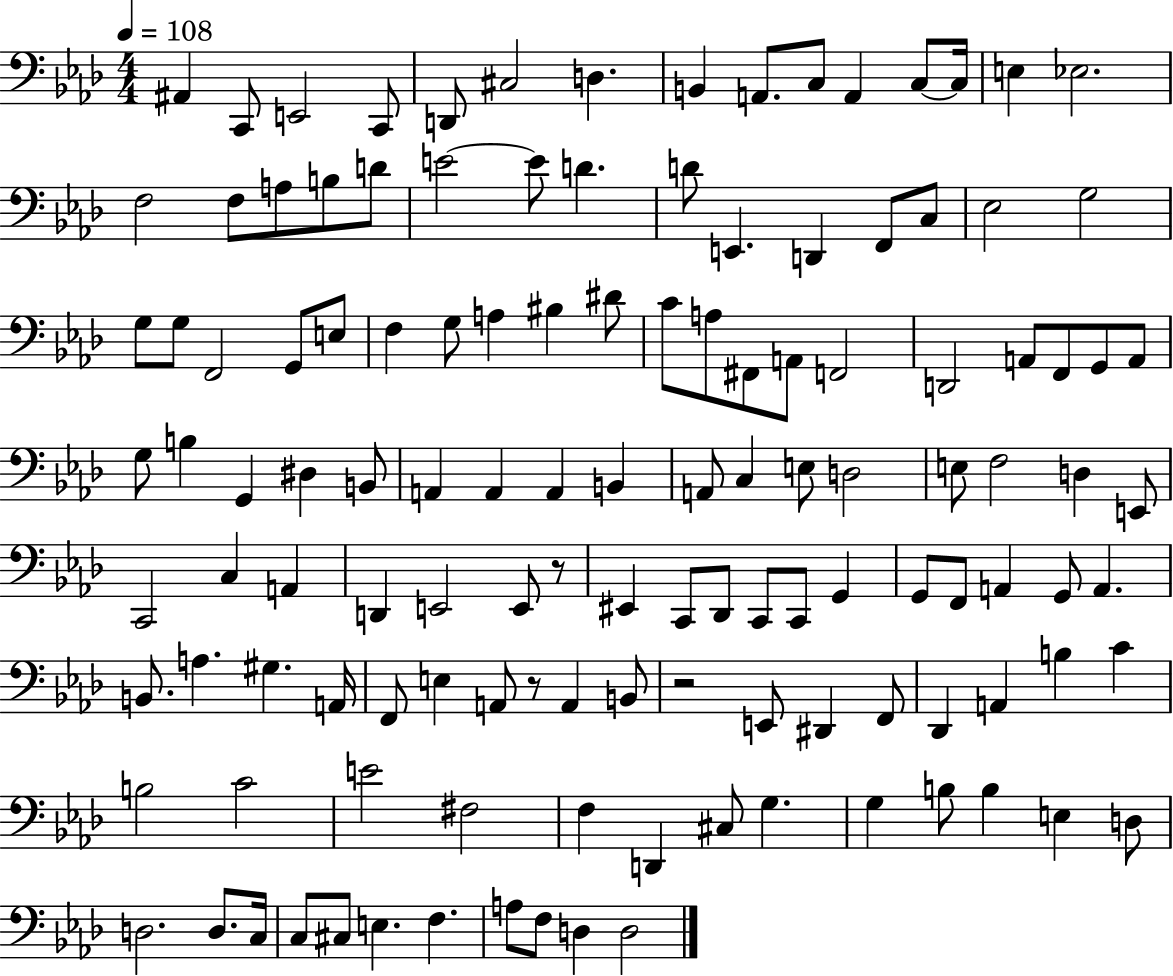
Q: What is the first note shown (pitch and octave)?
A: A#2